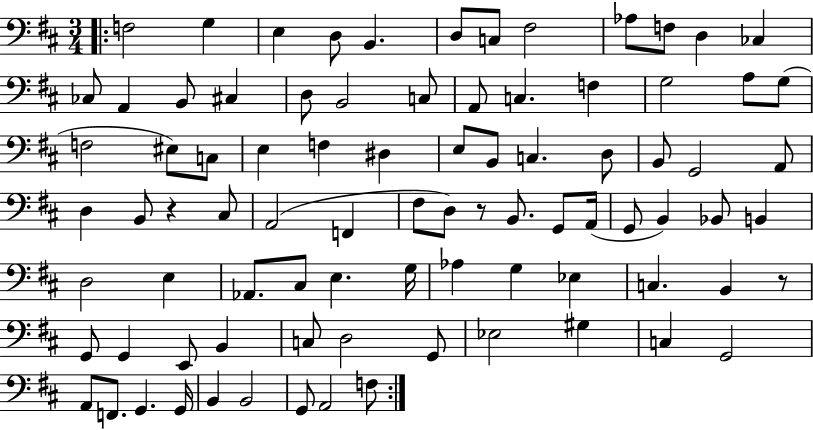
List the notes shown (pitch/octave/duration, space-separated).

F3/h G3/q E3/q D3/e B2/q. D3/e C3/e F#3/h Ab3/e F3/e D3/q Cb3/q Cb3/e A2/q B2/e C#3/q D3/e B2/h C3/e A2/e C3/q. F3/q G3/h A3/e G3/e F3/h E#3/e C3/e E3/q F3/q D#3/q E3/e B2/e C3/q. D3/e B2/e G2/h A2/e D3/q B2/e R/q C#3/e A2/h F2/q F#3/e D3/e R/e B2/e. G2/e A2/s G2/e B2/q Bb2/e B2/q D3/h E3/q Ab2/e. C#3/e E3/q. G3/s Ab3/q G3/q Eb3/q C3/q. B2/q R/e G2/e G2/q E2/e B2/q C3/e D3/h G2/e Eb3/h G#3/q C3/q G2/h A2/e F2/e. G2/q. G2/s B2/q B2/h G2/e A2/h F3/e